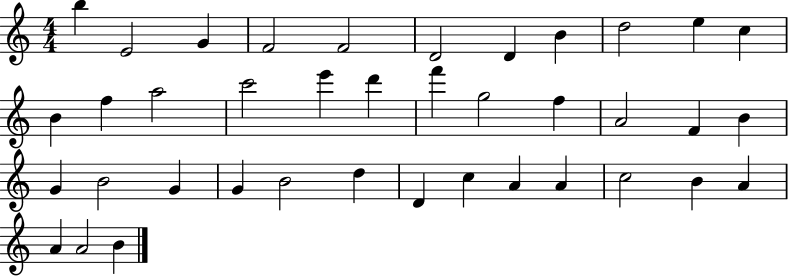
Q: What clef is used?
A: treble